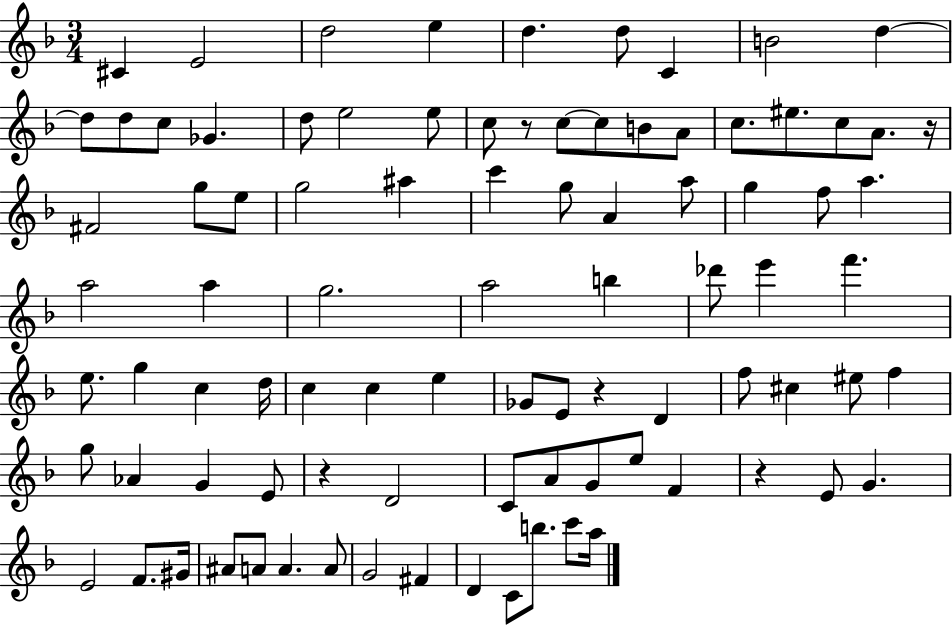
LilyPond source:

{
  \clef treble
  \numericTimeSignature
  \time 3/4
  \key f \major
  cis'4 e'2 | d''2 e''4 | d''4. d''8 c'4 | b'2 d''4~ | \break d''8 d''8 c''8 ges'4. | d''8 e''2 e''8 | c''8 r8 c''8~ c''8 b'8 a'8 | c''8. eis''8. c''8 a'8. r16 | \break fis'2 g''8 e''8 | g''2 ais''4 | c'''4 g''8 a'4 a''8 | g''4 f''8 a''4. | \break a''2 a''4 | g''2. | a''2 b''4 | des'''8 e'''4 f'''4. | \break e''8. g''4 c''4 d''16 | c''4 c''4 e''4 | ges'8 e'8 r4 d'4 | f''8 cis''4 eis''8 f''4 | \break g''8 aes'4 g'4 e'8 | r4 d'2 | c'8 a'8 g'8 e''8 f'4 | r4 e'8 g'4. | \break e'2 f'8. gis'16 | ais'8 a'8 a'4. a'8 | g'2 fis'4 | d'4 c'8 b''8. c'''8 a''16 | \break \bar "|."
}